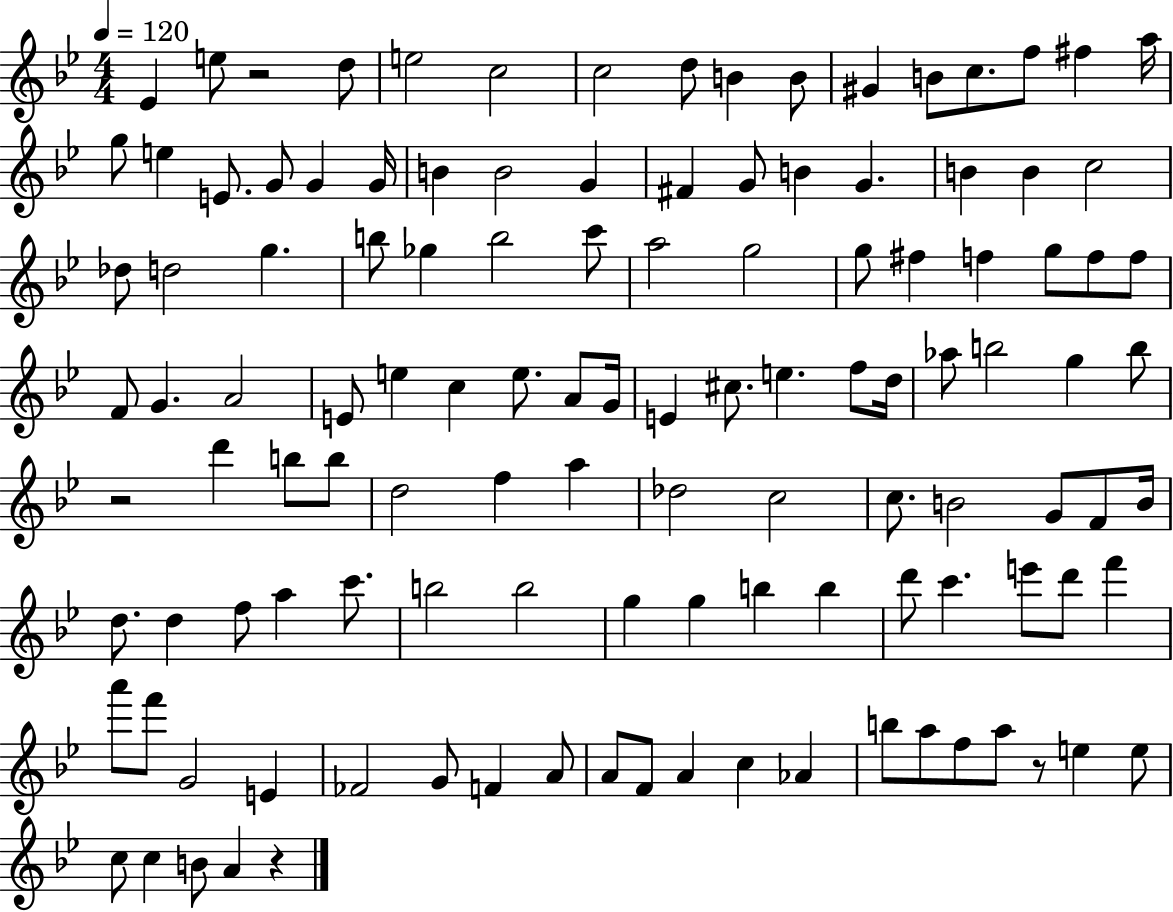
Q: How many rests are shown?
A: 4